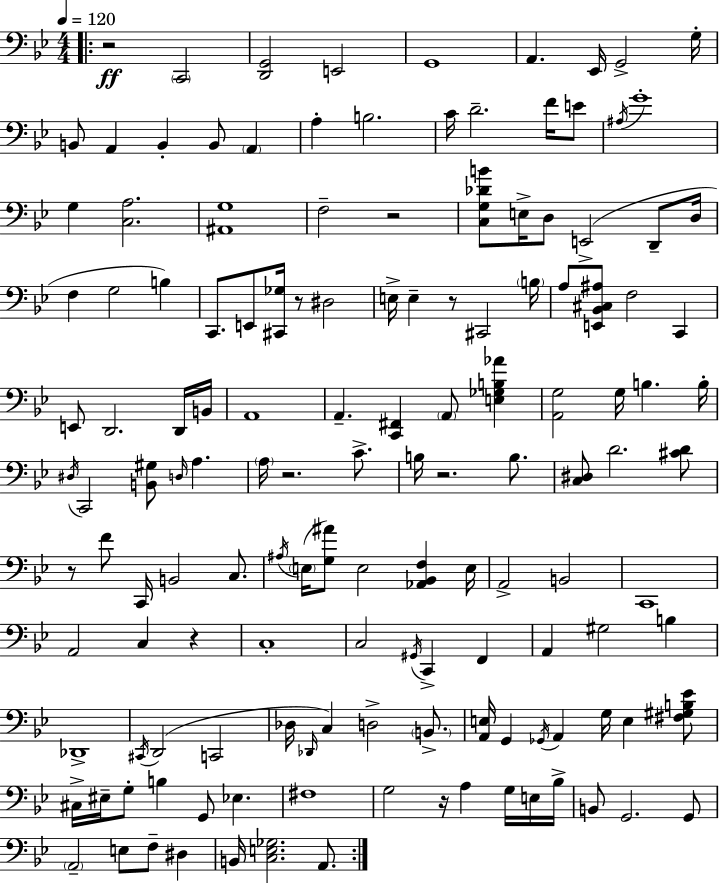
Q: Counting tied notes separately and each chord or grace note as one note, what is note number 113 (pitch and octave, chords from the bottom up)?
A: G3